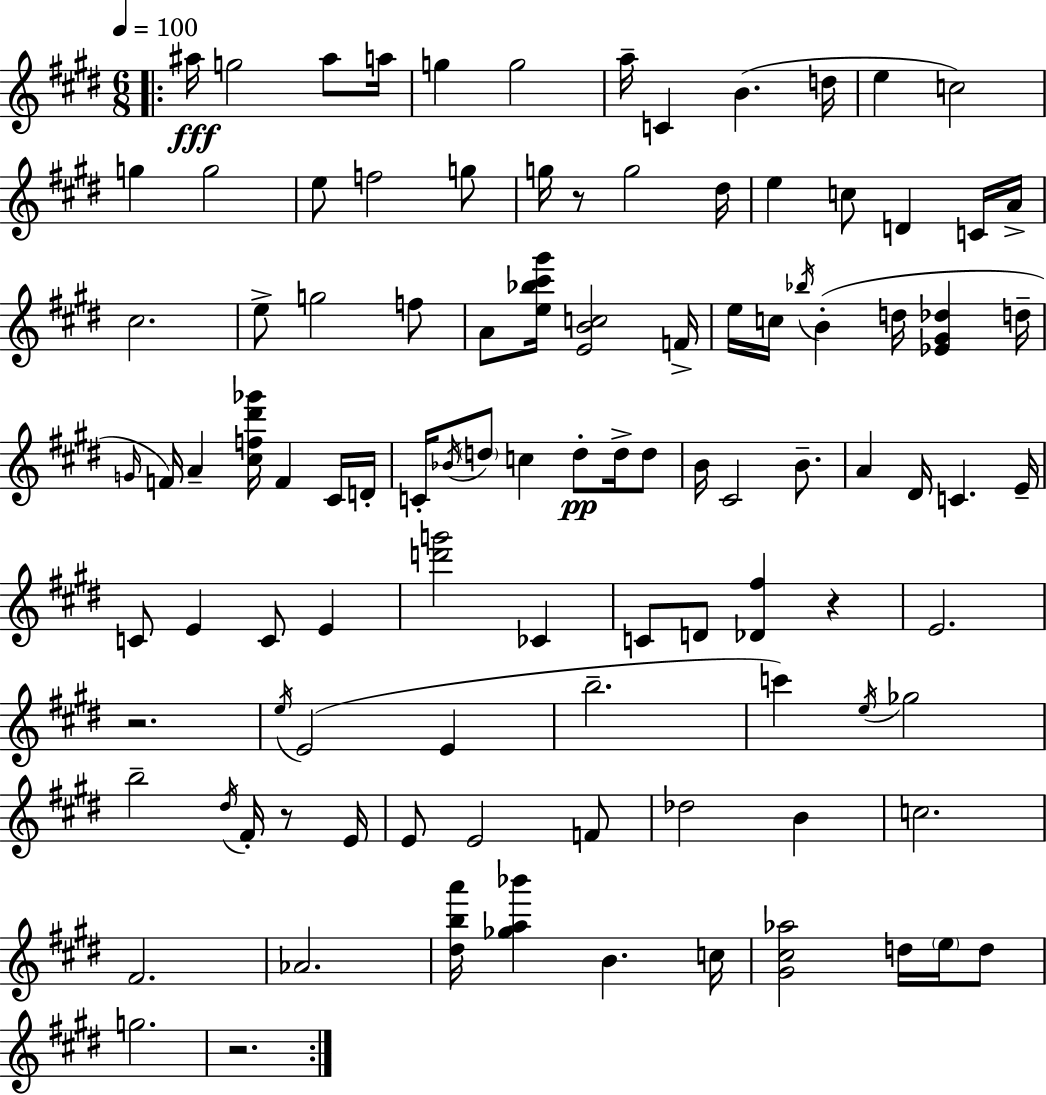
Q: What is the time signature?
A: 6/8